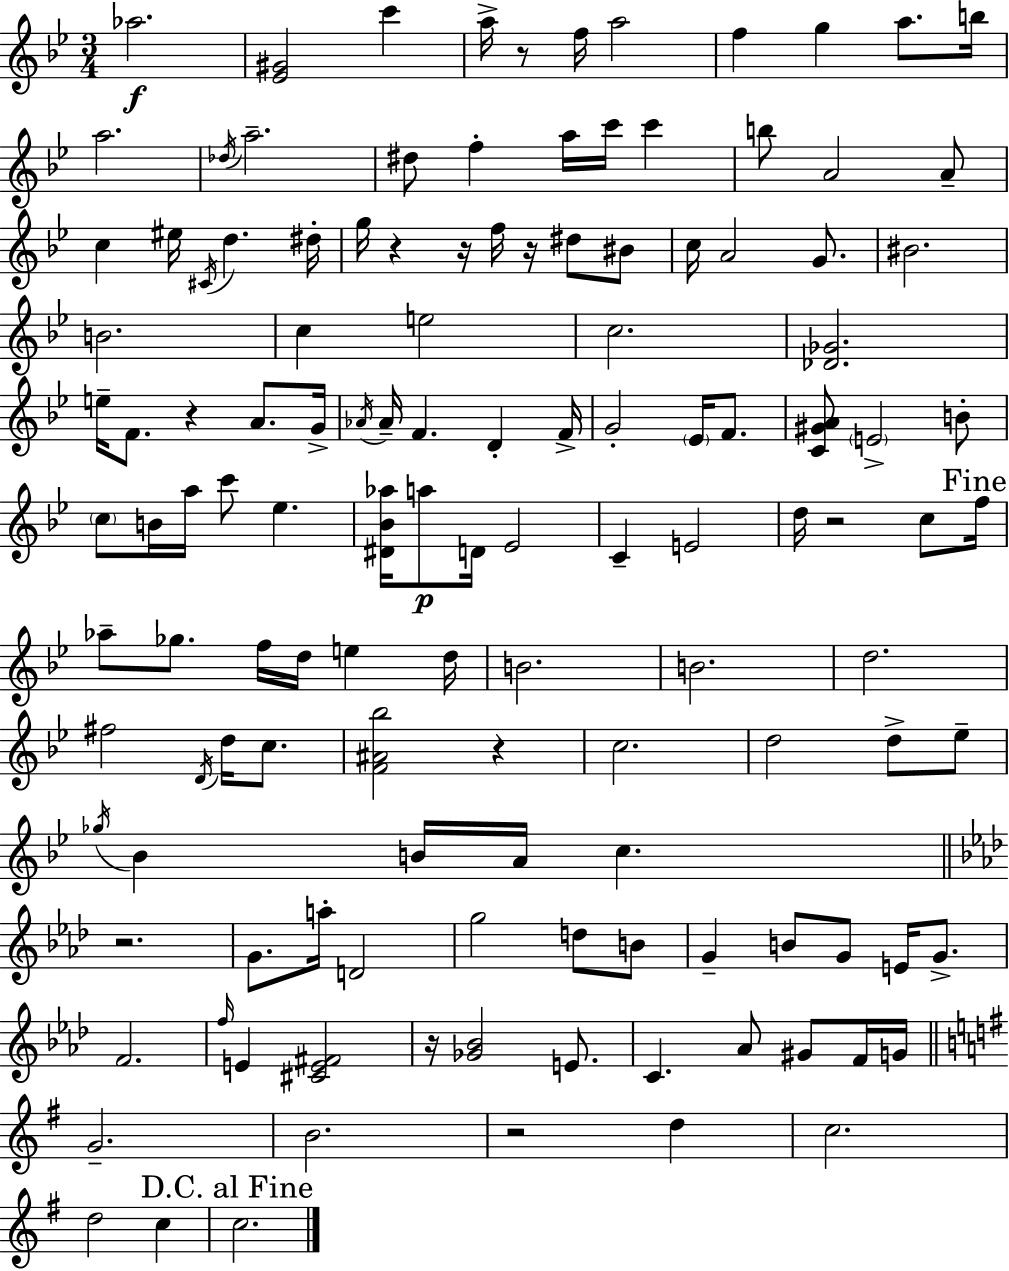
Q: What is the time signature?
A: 3/4